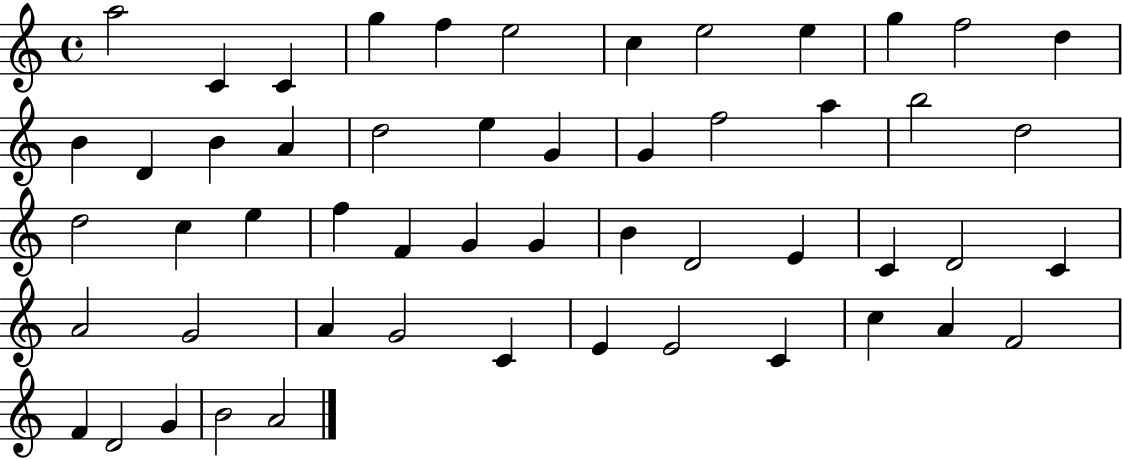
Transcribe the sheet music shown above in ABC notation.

X:1
T:
M:C
L:1/8
K:C
a4 C2 C2 | g2 f2 e4 | c2 e4 e2 | g2 f4 d2 |
B2 D2 B2 A2 | d4 e2 G2 | G2 f4 a2 | b4 d4 |
d4 c2 e2 | f2 F2 G2 G2 | B2 D4 E2 | C2 D4 C2 |
A4 G4 | A2 G4 C2 | E2 E4 C2 | c2 A2 F4 |
F2 D4 G2 | B4 A4 |]